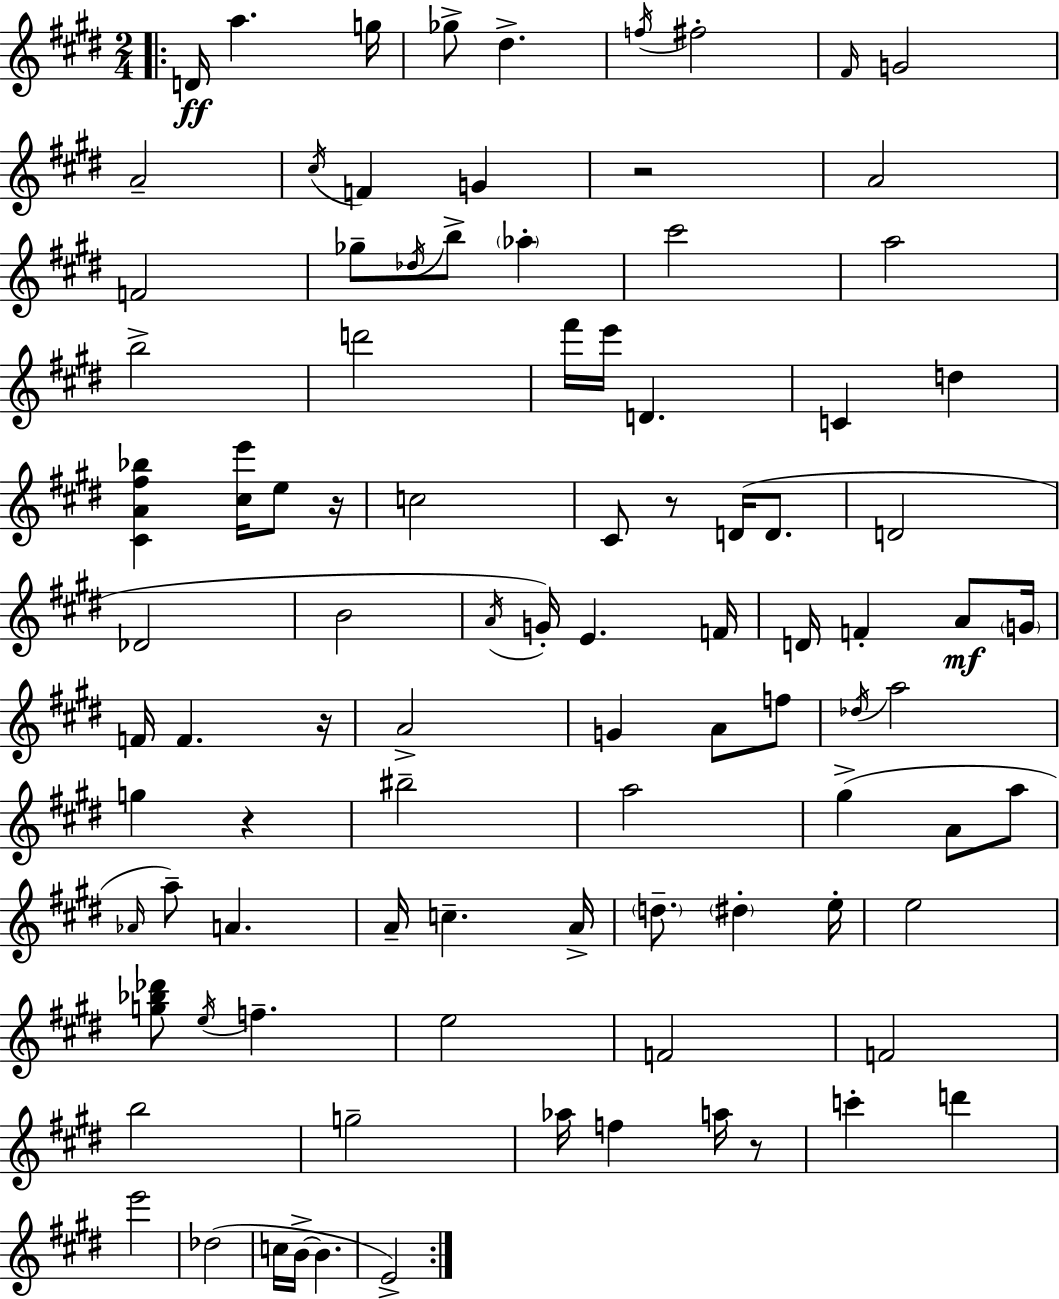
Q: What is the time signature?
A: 2/4